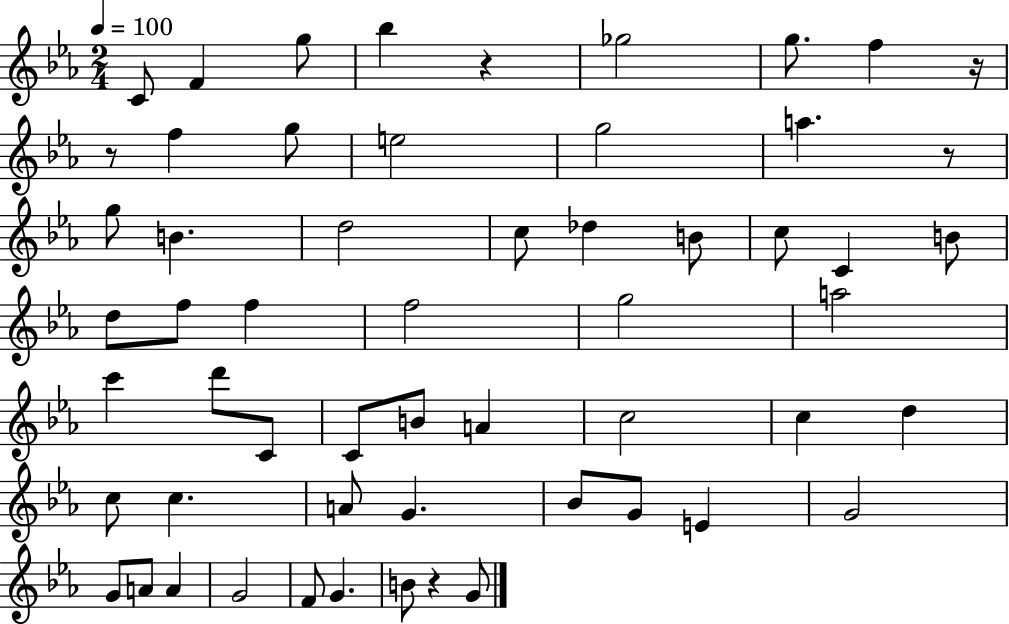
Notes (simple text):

C4/e F4/q G5/e Bb5/q R/q Gb5/h G5/e. F5/q R/s R/e F5/q G5/e E5/h G5/h A5/q. R/e G5/e B4/q. D5/h C5/e Db5/q B4/e C5/e C4/q B4/e D5/e F5/e F5/q F5/h G5/h A5/h C6/q D6/e C4/e C4/e B4/e A4/q C5/h C5/q D5/q C5/e C5/q. A4/e G4/q. Bb4/e G4/e E4/q G4/h G4/e A4/e A4/q G4/h F4/e G4/q. B4/e R/q G4/e